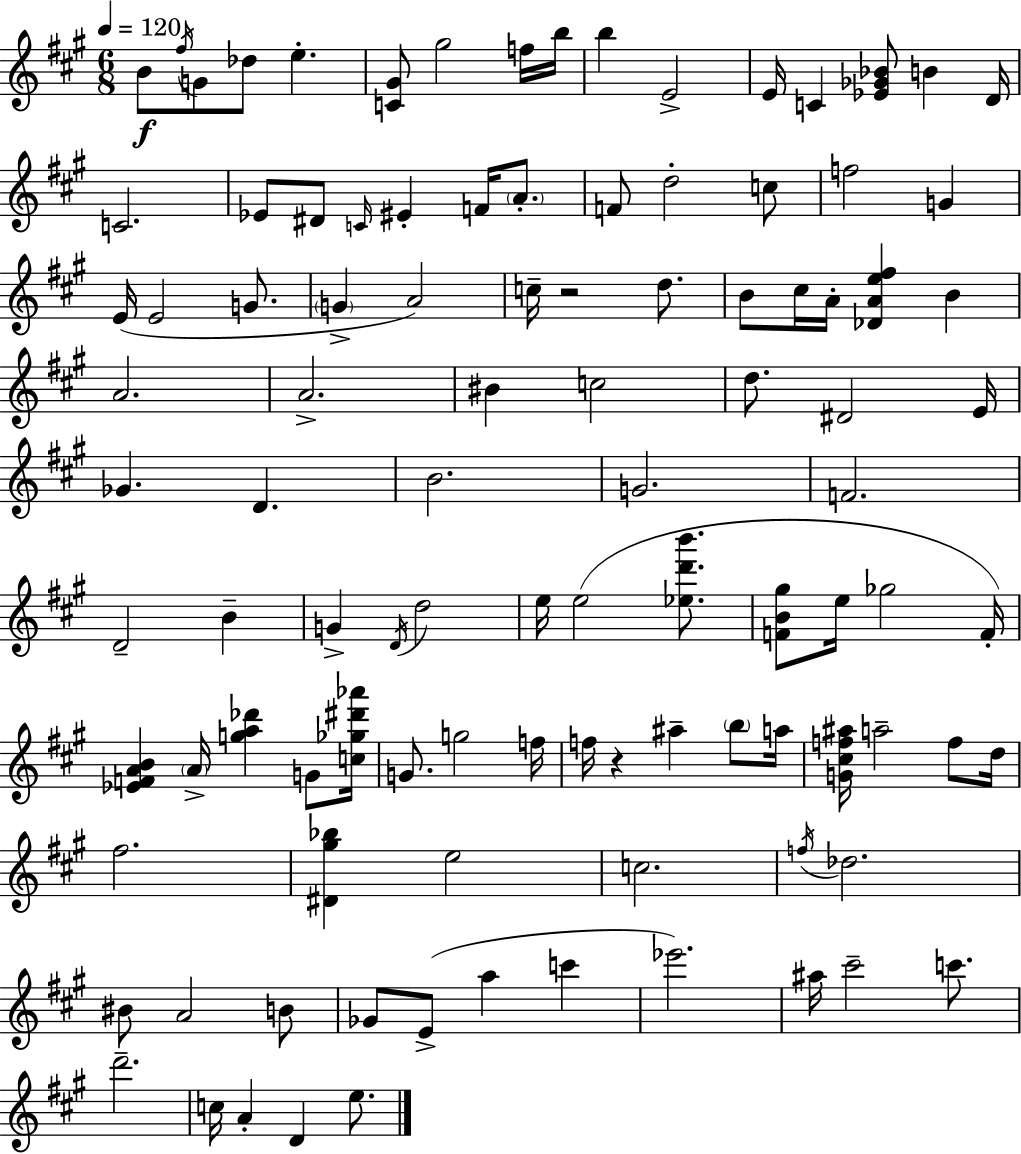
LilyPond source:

{
  \clef treble
  \numericTimeSignature
  \time 6/8
  \key a \major
  \tempo 4 = 120
  b'8\f \acciaccatura { fis''16 } g'8 des''8 e''4.-. | <c' gis'>8 gis''2 f''16 b''16 | b''4 e'2-> | e'16 c'4 <ees' ges' bes'>8 b'4 d'16 | \break c'2. | ees'8 dis'8 \grace { c'16 } eis'4-. f'16 \parenthesize a'8.-. | f'8 d''2-. c''8 | f''2 g'4 | \break e'16( e'2 g'8. | \parenthesize g'4-> a'2) | c''16-- r2 d''8. | b'8 cis''16 a'16-. <des' a' e'' fis''>4 b'4 | \break a'2. | a'2.-> | bis'4 c''2 | d''8. dis'2 e'16 | \break ges'4. d'4. | b'2. | g'2. | f'2. | \break d'2-- b'4-- | g'4-> \acciaccatura { d'16 } d''2 | e''16 e''2( <ees'' d''' b'''>8. | <f' b' gis''>8 e''16 ges''2 f'16-.) | \break <ees' f' a' b'>4 \parenthesize a'16-> <g'' a'' des'''>4 g'8 <c'' ges'' dis''' aes'''>16 | g'8. g''2 f''16 | f''16 r4 ais''4-- \parenthesize b''8 a''16 | <g' cis'' f'' ais''>16 a''2-- f''8 d''16 | \break fis''2. | <dis' gis'' bes''>4 e''2 | c''2. | \acciaccatura { f''16 } des''2. | \break bis'8 a'2 b'8 | ges'8 e'8->( a''4 c'''4 | ees'''2.) | ais''16 cis'''2-- c'''8. | \break d'''2.-- | c''16 a'4-. d'4 e''8. | \bar "|."
}